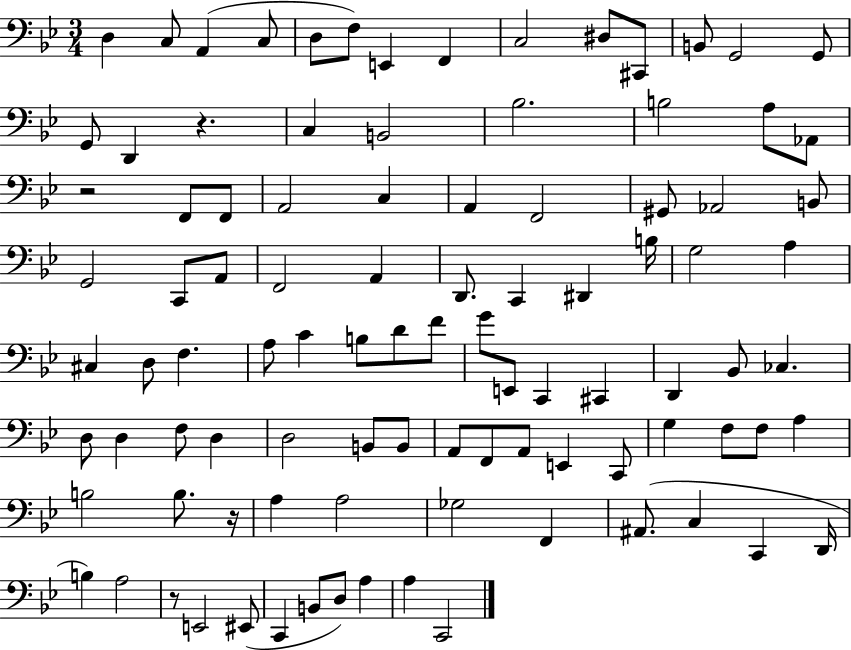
{
  \clef bass
  \numericTimeSignature
  \time 3/4
  \key bes \major
  d4 c8 a,4( c8 | d8 f8) e,4 f,4 | c2 dis8 cis,8 | b,8 g,2 g,8 | \break g,8 d,4 r4. | c4 b,2 | bes2. | b2 a8 aes,8 | \break r2 f,8 f,8 | a,2 c4 | a,4 f,2 | gis,8 aes,2 b,8 | \break g,2 c,8 a,8 | f,2 a,4 | d,8. c,4 dis,4 b16 | g2 a4 | \break cis4 d8 f4. | a8 c'4 b8 d'8 f'8 | g'8 e,8 c,4 cis,4 | d,4 bes,8 ces4. | \break d8 d4 f8 d4 | d2 b,8 b,8 | a,8 f,8 a,8 e,4 c,8 | g4 f8 f8 a4 | \break b2 b8. r16 | a4 a2 | ges2 f,4 | ais,8.( c4 c,4 d,16 | \break b4) a2 | r8 e,2 eis,8( | c,4 b,8 d8) a4 | a4 c,2 | \break \bar "|."
}